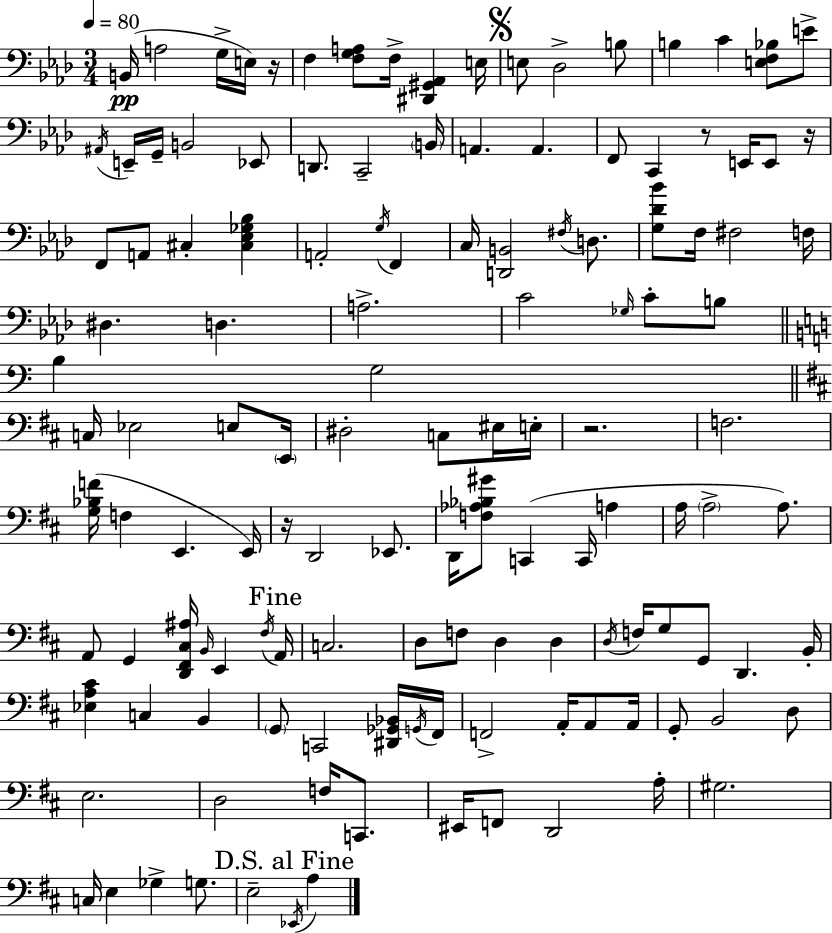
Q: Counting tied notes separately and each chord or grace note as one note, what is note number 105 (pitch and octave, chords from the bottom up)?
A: A2